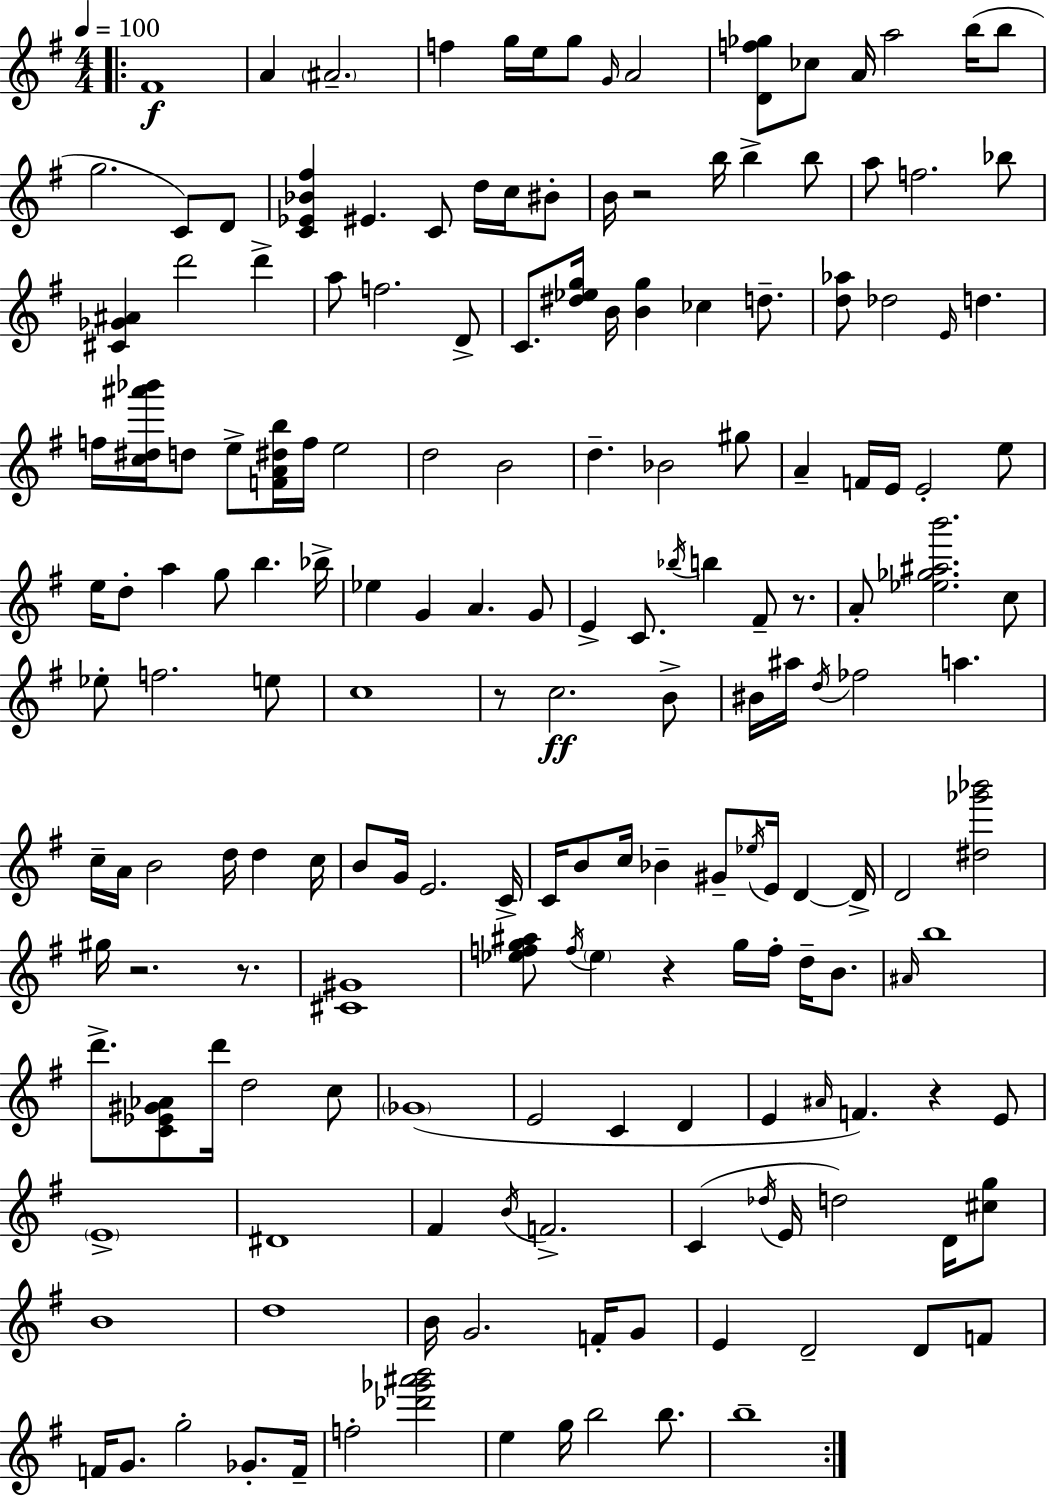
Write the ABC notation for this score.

X:1
T:
M:4/4
L:1/8
Q:1/4=100
K:G
|: !f!F8 | A2 !tenuto!^A6 | =f2 g/2 e/2 g {G/2} A4 | [D=f_g] _c A/2 a4 (b/2 b |
g6 C) D | [C_E_Bf]2 ^E3 C d/2 c/2 .^B | B/2 z4 b/2 !accent!b2 b | a =f6 _b |
[^C_G^A]2 d'4 !accent!d'2 | a =f6 !accent!D | C3/2 [^d_eg]/2 B/2 [Bg]2 _c2 !tenuto!=d3/2 | [d_a] _d4 {E/2} =d3 |
=f/2 [c^d^a'_b']/2 =d !accent!e [=F=A^d=b]/2 =f/2 e4 | d4 B4 | !tenuto!d3 _B4 ^g | !tenuto!A2 =F/2 E/2 .E4 e |
e/2 .d a2 g b3 !accent!_b/2 | _e2 G2 A3 G | !accent!E2 C3/2 {/_b/2} =b2 !tenuto!F z3/2 | .A [_e_g^ab']6 c |
._e =f6 =e | c8 | z !ff!c6 !accent!B | ^B/2 ^a/2 {/d/2} _f4 =a3 |
!tenuto!c/2 A/2 B4 d/2 d2 c/2 | B G/2 E6 !accent!C/2 | C/2 B c/2 !tenuto!_B2 !tenuto!^G {/_e/2} =E/2 D2- !accent!D/2 | D4 [^d_g'_b']4 |
^g/2 z6 z3/2 | [^C^G]8 | [_e=fg^a] {/=f/2} _e2 z2 g/2 .=f/2 !tenuto!d/2 B3/2 | {^A/2} b8 |
!accent!d'3/2 [C_E^G_A] d'/2 d4 c | (_G8 | E4 C2 D2 | E2 {^A/2} =F3) z2 E |
!accent!E8 | ^D8 | F2 {/B/2} !accent!=F6 | (C2 {/_d/2} E/2 =d4) =D/2 [^cg] |
B8 | d8 | B/2 G6 .=F/2 G | E2 !tenuto!D4 D =F |
=F/2 G3/2 .g4 ._G3/2 !tenuto!=F/2 | .=f4 [_d'_g'^a'b']4 | e2 g/2 b4 b3/2 | !tenuto!b8 :|